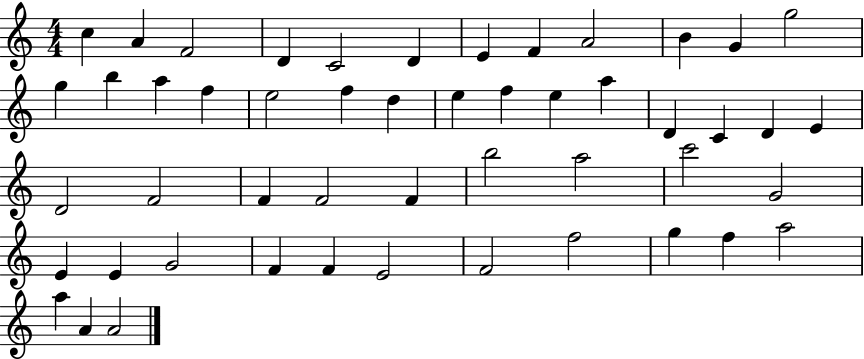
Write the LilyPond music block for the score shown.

{
  \clef treble
  \numericTimeSignature
  \time 4/4
  \key c \major
  c''4 a'4 f'2 | d'4 c'2 d'4 | e'4 f'4 a'2 | b'4 g'4 g''2 | \break g''4 b''4 a''4 f''4 | e''2 f''4 d''4 | e''4 f''4 e''4 a''4 | d'4 c'4 d'4 e'4 | \break d'2 f'2 | f'4 f'2 f'4 | b''2 a''2 | c'''2 g'2 | \break e'4 e'4 g'2 | f'4 f'4 e'2 | f'2 f''2 | g''4 f''4 a''2 | \break a''4 a'4 a'2 | \bar "|."
}